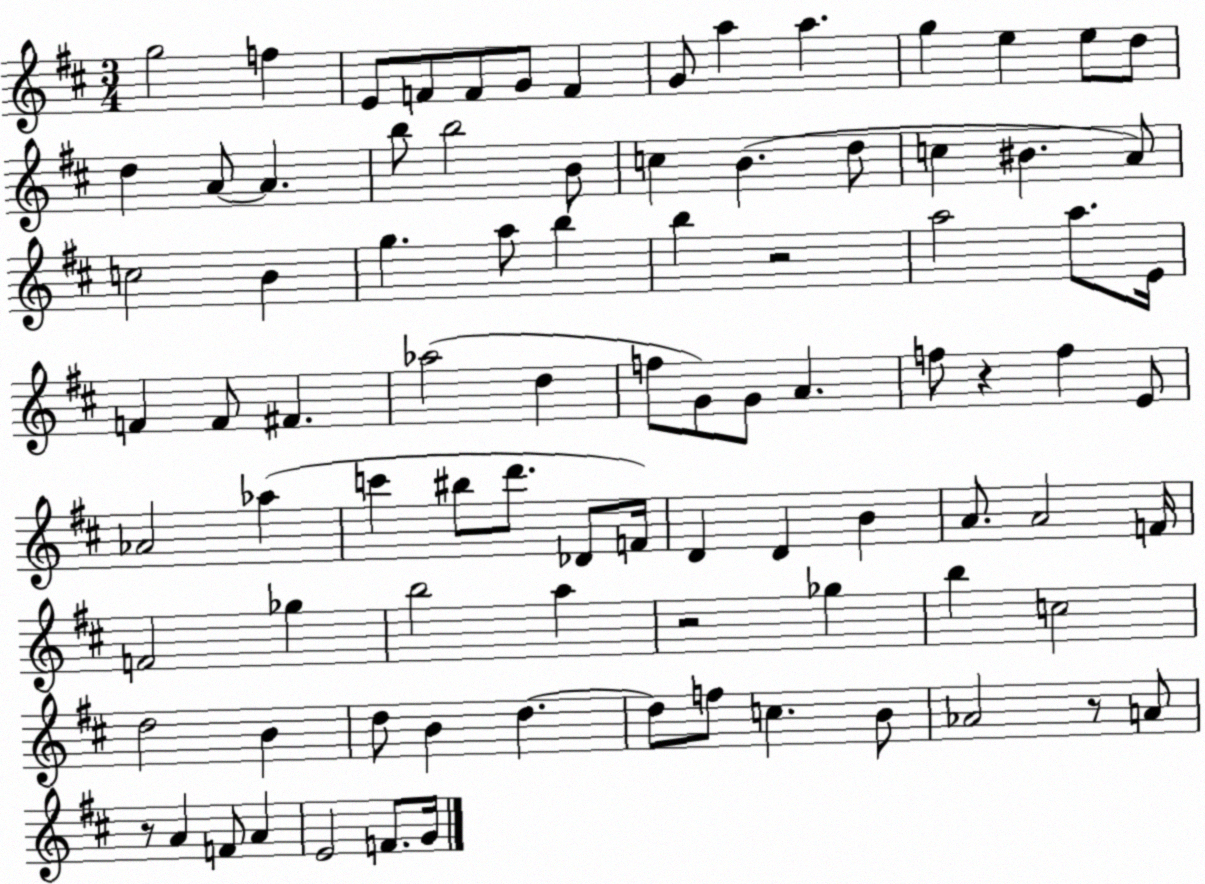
X:1
T:
M:3/4
L:1/8
K:D
g4 =f2 | E =F =F G =F2 | G a2 a3 | g2 e2 e d |
d2 A- A3 | b b4 B | =c2 (B3 d | =c2 ^B3 A) |
=c4 B2 | g3 a b2 | b2 z4 | a4 a3/2 E/2 |
=F2 =F ^F3 | (_a4 d2 | =f G) G A3 | =f z2 =f2 E |
_A4 (_a2 | =c'2 ^b d'3/2 _D =F/2) | D2 D2 B2 | A3/2 A4 =F/2 |
=F4 _g2 | b4 a2 | z4 _g2 | b2 =c4 |
d4 B2 | d B2 d3- | d =f =c3 B | _A4 z =A |
z A2 =F A2 | E4 =F3/2 G/2 |]